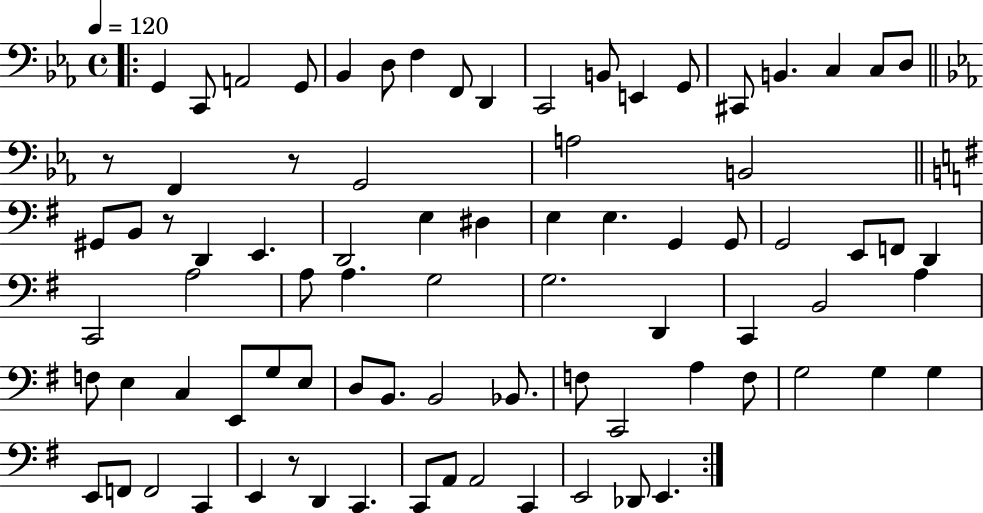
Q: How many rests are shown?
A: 4